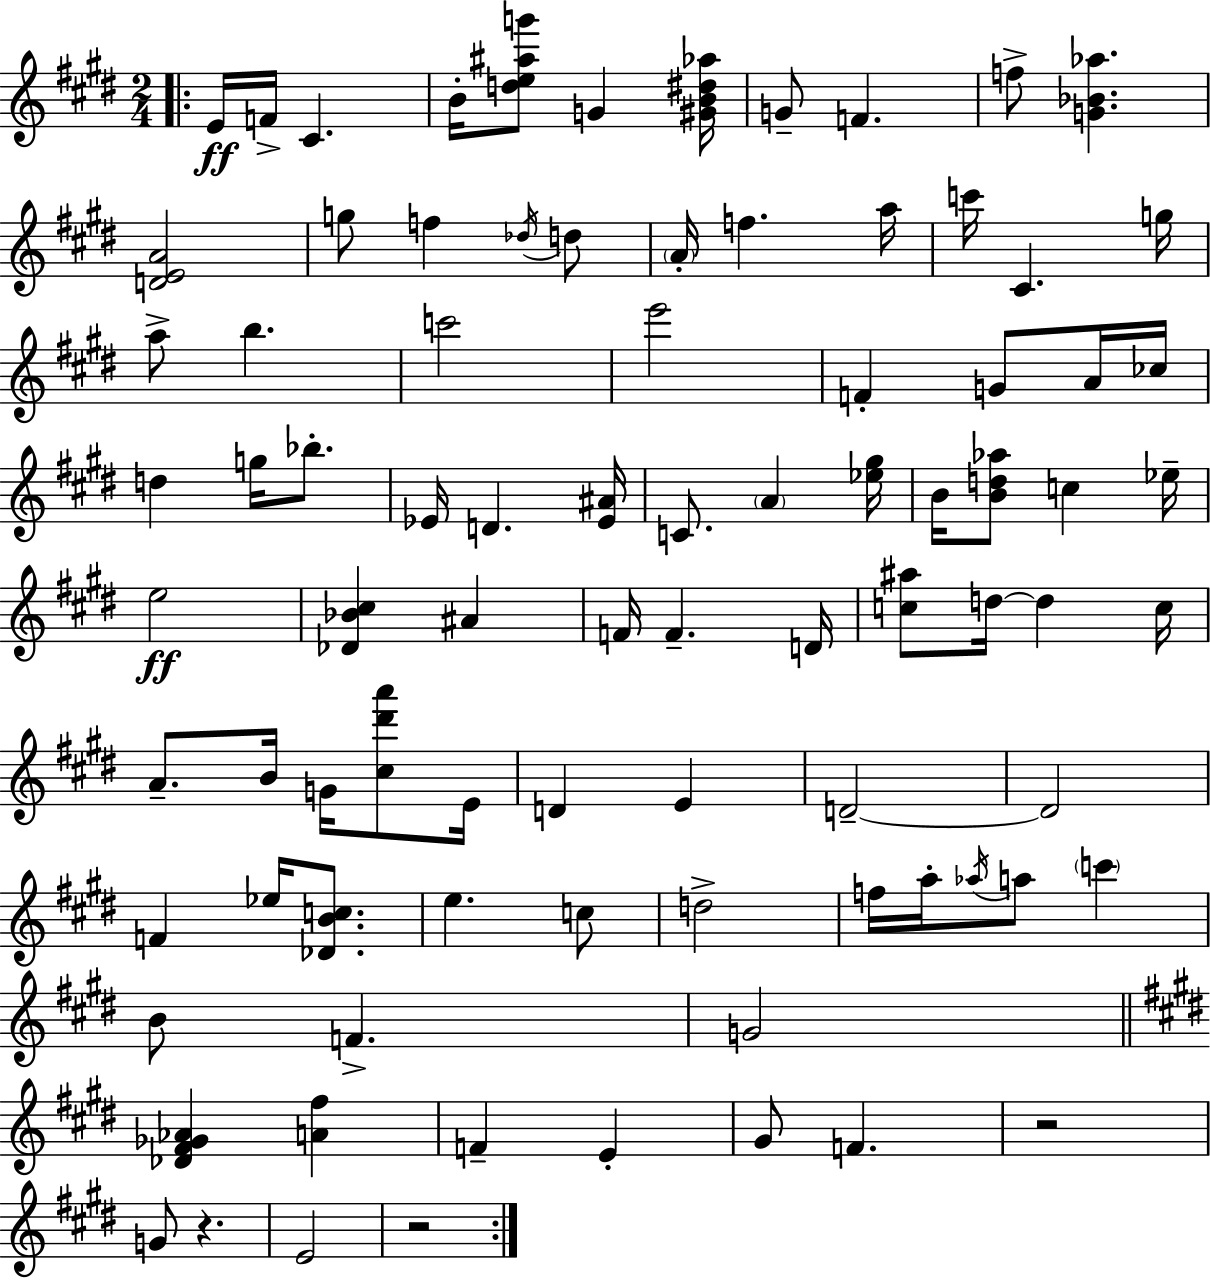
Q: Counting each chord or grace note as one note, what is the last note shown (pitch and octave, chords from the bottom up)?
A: E4